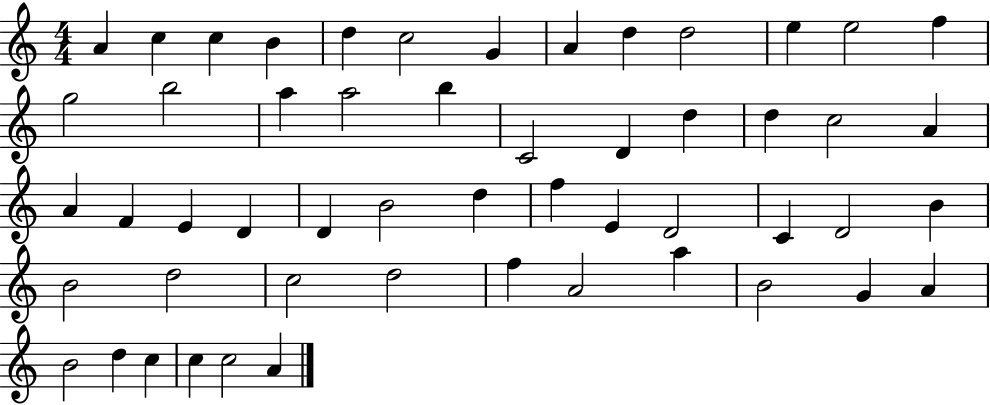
X:1
T:
M:4/4
L:1/8
K:C
A2 c2 c2 B2 | d2 c4 G2 | A2 d2 d4 | e2 e4 f2 |
g4 b4 | a2 a4 b2 | C4 D2 d2 | d2 c4 A2 |
A2 F2 E2 D2 | D2 B4 d2 | f2 E2 D4 | C2 D4 B2 |
B4 d4 | c4 d4 | f2 A4 a2 | B4 G2 A2 |
B4 d2 c2 | c2 c4 A2 |]